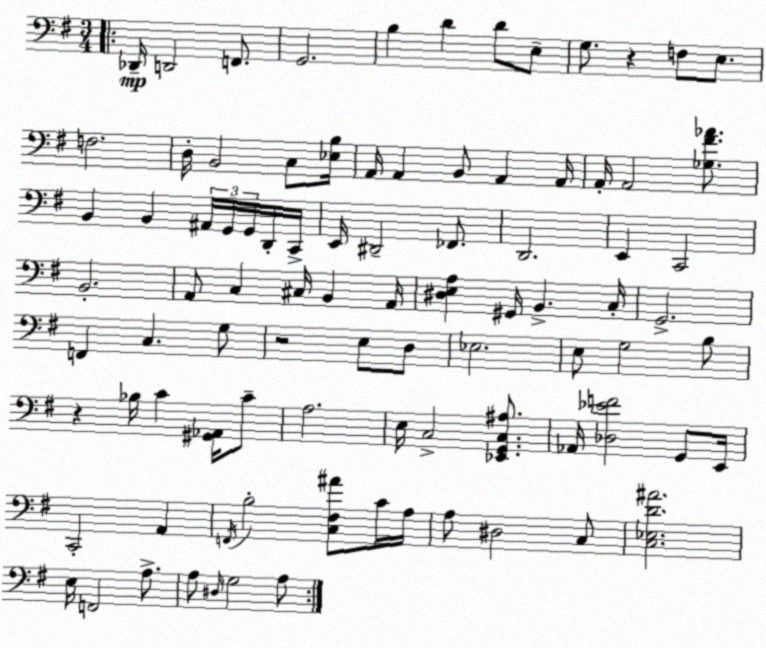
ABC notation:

X:1
T:
M:3/4
L:1/8
K:Em clef=bass
|: !mp!!tenuto!_D,,/2 =D,,4 =F,,3/2 | G,,6 | B,2 D2 D !tenuto!E, | G,3/2 z2 =F, E,3/2 |
=F,6 | .D,/2 B,,4 C, [_E,B,]/2 | A,,/2 A,,2 B,, A,,2 A,,/2 | .A,,/2 A,,4 [_G,F_A]3/2 |
B,,2 B,,2 (3^A,,/2 G,,/2 G,,/2 .D,,/2 !accent!C,,/2 | E,,/2 !tenuto!^D,,4 _F,,3/2 | D,,6 | E,,2 C,,4 |
.B,,6 | A,, C,2 ^C,/2 B,,2 A,,/2 | [^D,E,A,]2 ^G,,/2 !accent!B,,3 .C,/2 | !accent!G,,6 |
=F,,2 C,3 G, | z4 E, D, | _E,6 | E, G,4 B, |
z2 _B,/2 C2 [^G,,_A,,]/2 !tenuto!C | A,6 | E,/2 !accent!C,4 [_E,,G,,C,^A,]3/2 | _A,,/2 [_D,_E=F]4 G,, =E,,/2 |
.C,,4 A,,2 | {/=F,,/2} .B,4 [C,^F,^A] C/2 =A,/2 | A, ^D,4 C, | [C,_E,D^A]6 |
E,/2 =F,,4 !accent!A,3/2 | A, {^D,/2} G,4 A, :|